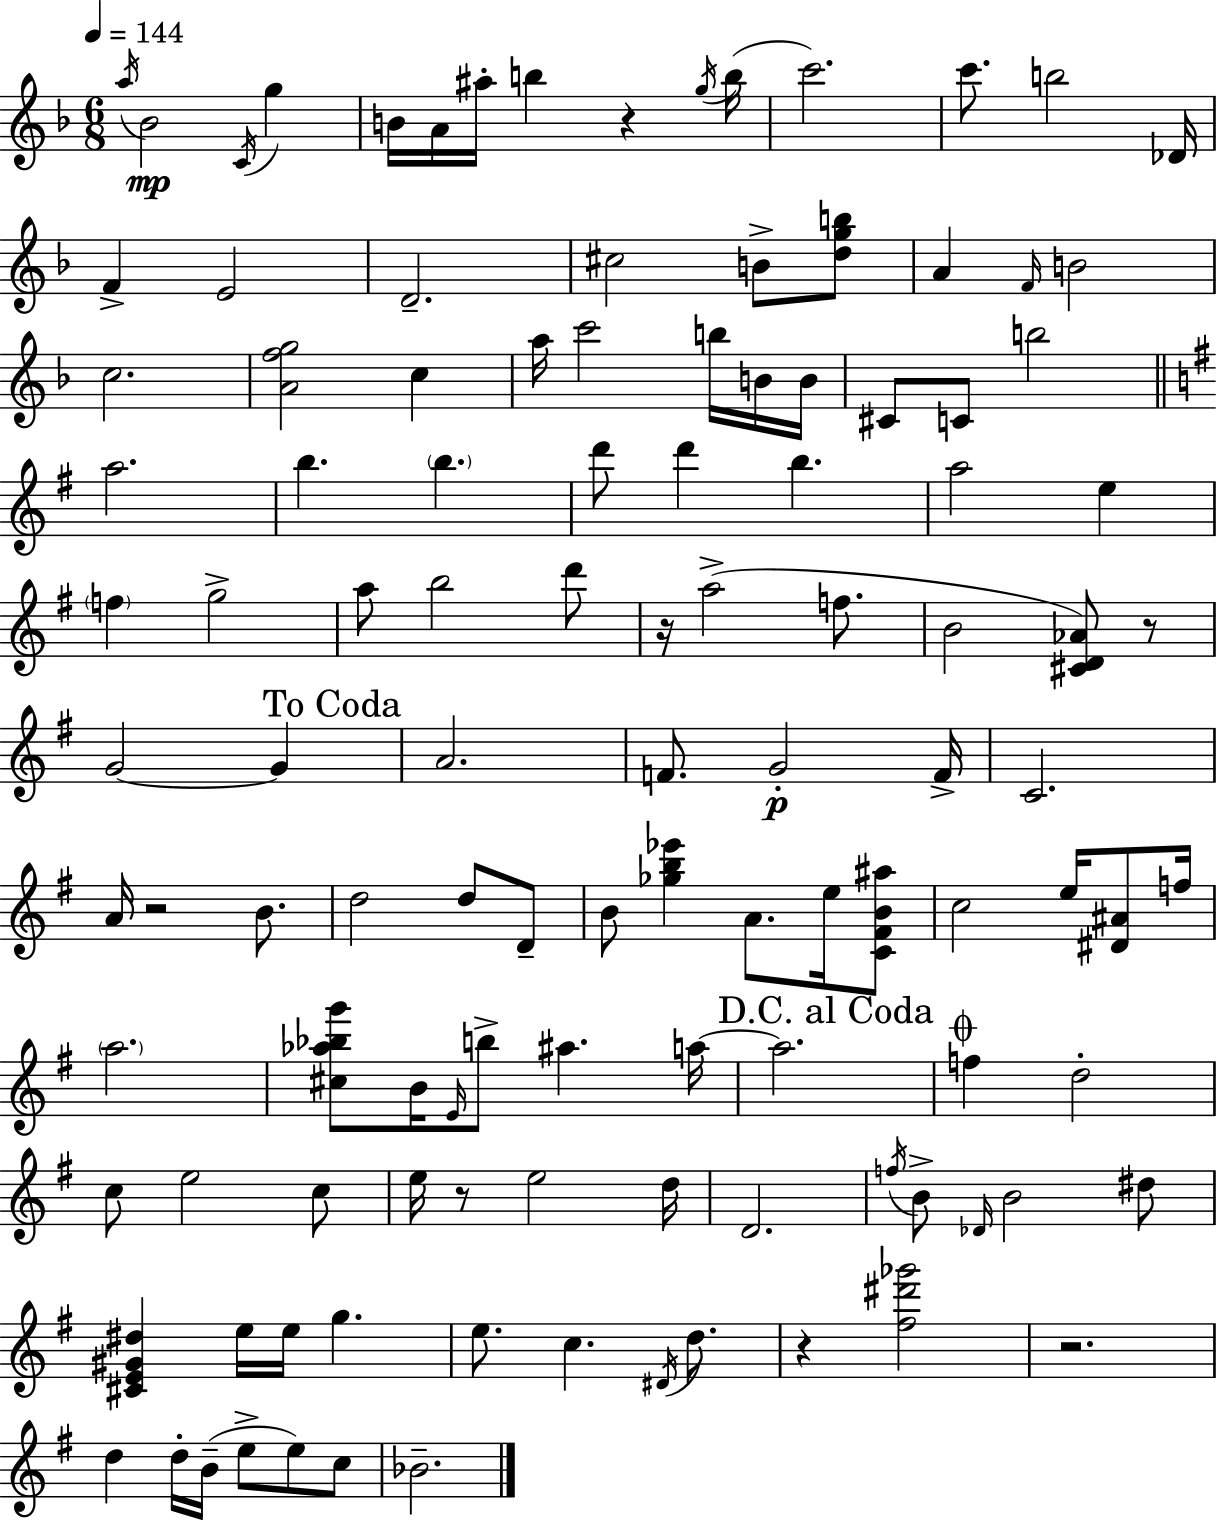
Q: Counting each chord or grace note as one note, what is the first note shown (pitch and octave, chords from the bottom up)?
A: A5